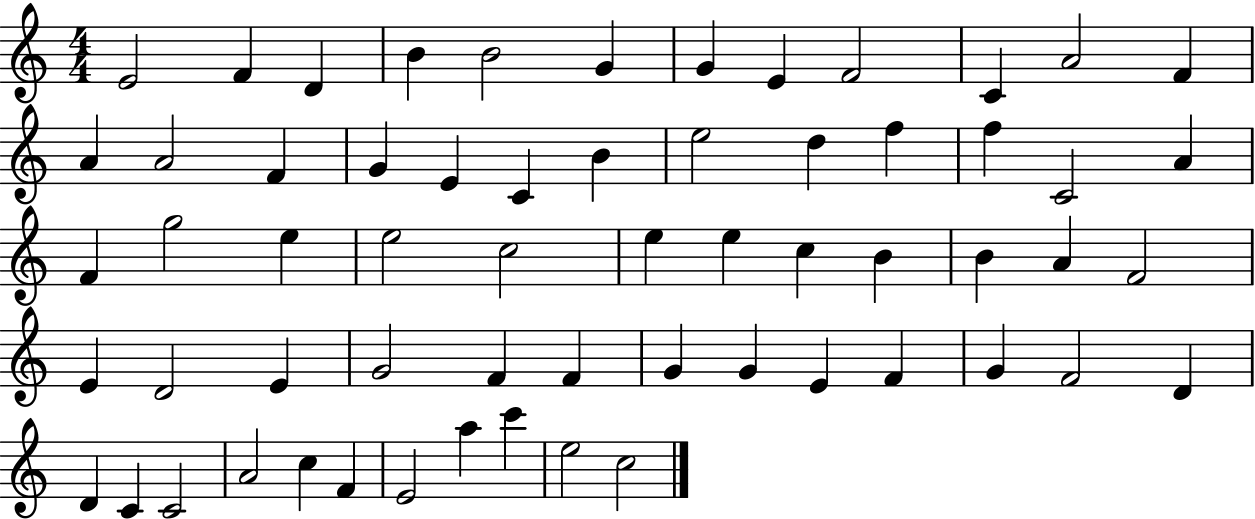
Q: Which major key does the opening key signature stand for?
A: C major